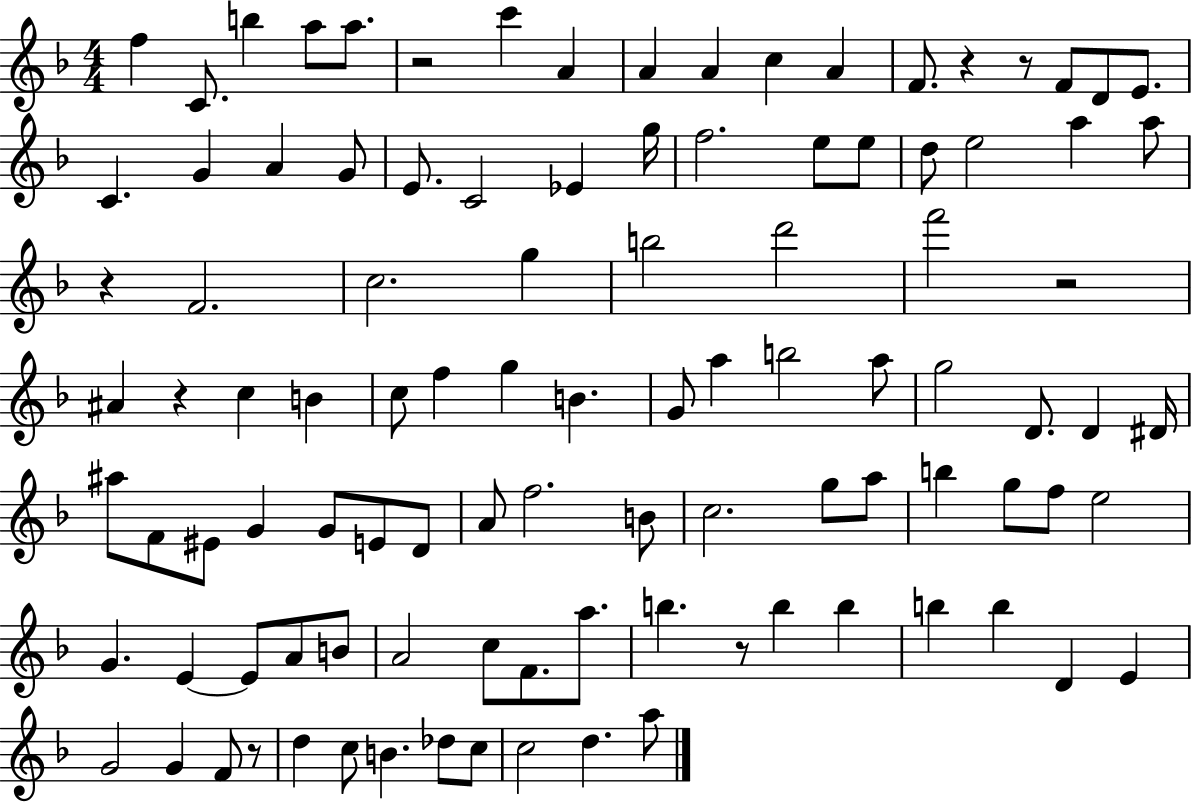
{
  \clef treble
  \numericTimeSignature
  \time 4/4
  \key f \major
  f''4 c'8. b''4 a''8 a''8. | r2 c'''4 a'4 | a'4 a'4 c''4 a'4 | f'8. r4 r8 f'8 d'8 e'8. | \break c'4. g'4 a'4 g'8 | e'8. c'2 ees'4 g''16 | f''2. e''8 e''8 | d''8 e''2 a''4 a''8 | \break r4 f'2. | c''2. g''4 | b''2 d'''2 | f'''2 r2 | \break ais'4 r4 c''4 b'4 | c''8 f''4 g''4 b'4. | g'8 a''4 b''2 a''8 | g''2 d'8. d'4 dis'16 | \break ais''8 f'8 eis'8 g'4 g'8 e'8 d'8 | a'8 f''2. b'8 | c''2. g''8 a''8 | b''4 g''8 f''8 e''2 | \break g'4. e'4~ e'8 a'8 b'8 | a'2 c''8 f'8. a''8. | b''4. r8 b''4 b''4 | b''4 b''4 d'4 e'4 | \break g'2 g'4 f'8 r8 | d''4 c''8 b'4. des''8 c''8 | c''2 d''4. a''8 | \bar "|."
}